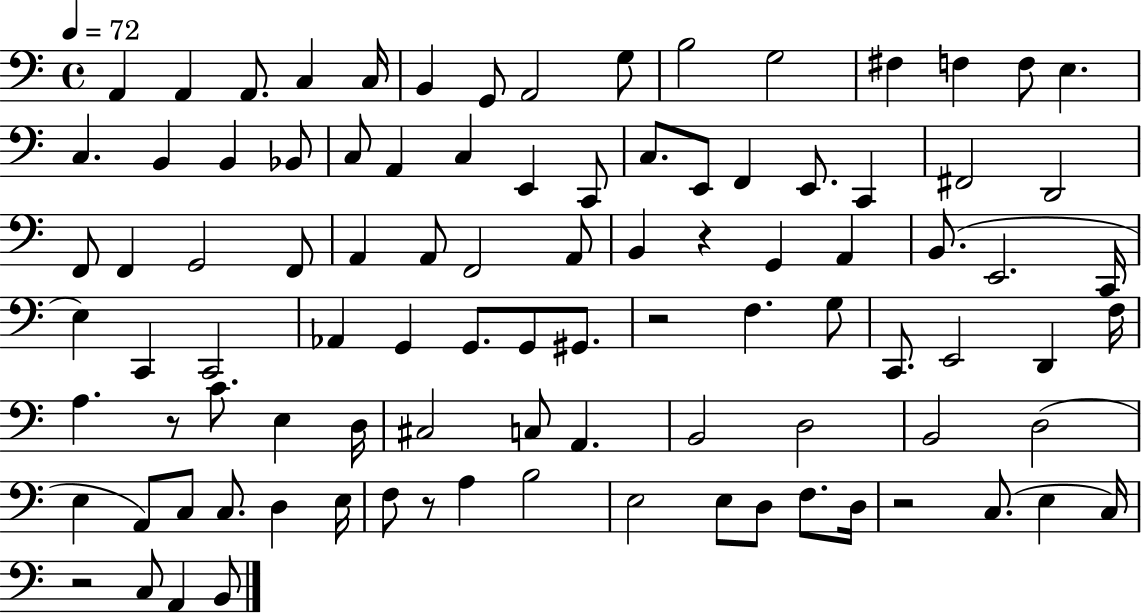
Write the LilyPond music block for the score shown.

{
  \clef bass
  \time 4/4
  \defaultTimeSignature
  \key c \major
  \tempo 4 = 72
  a,4 a,4 a,8. c4 c16 | b,4 g,8 a,2 g8 | b2 g2 | fis4 f4 f8 e4. | \break c4. b,4 b,4 bes,8 | c8 a,4 c4 e,4 c,8 | c8. e,8 f,4 e,8. c,4 | fis,2 d,2 | \break f,8 f,4 g,2 f,8 | a,4 a,8 f,2 a,8 | b,4 r4 g,4 a,4 | b,8.( e,2. c,16 | \break e4) c,4 c,2 | aes,4 g,4 g,8. g,8 gis,8. | r2 f4. g8 | c,8. e,2 d,4 f16 | \break a4. r8 c'8. e4 d16 | cis2 c8 a,4. | b,2 d2 | b,2 d2( | \break e4 a,8) c8 c8. d4 e16 | f8 r8 a4 b2 | e2 e8 d8 f8. d16 | r2 c8.( e4 c16) | \break r2 c8 a,4 b,8 | \bar "|."
}